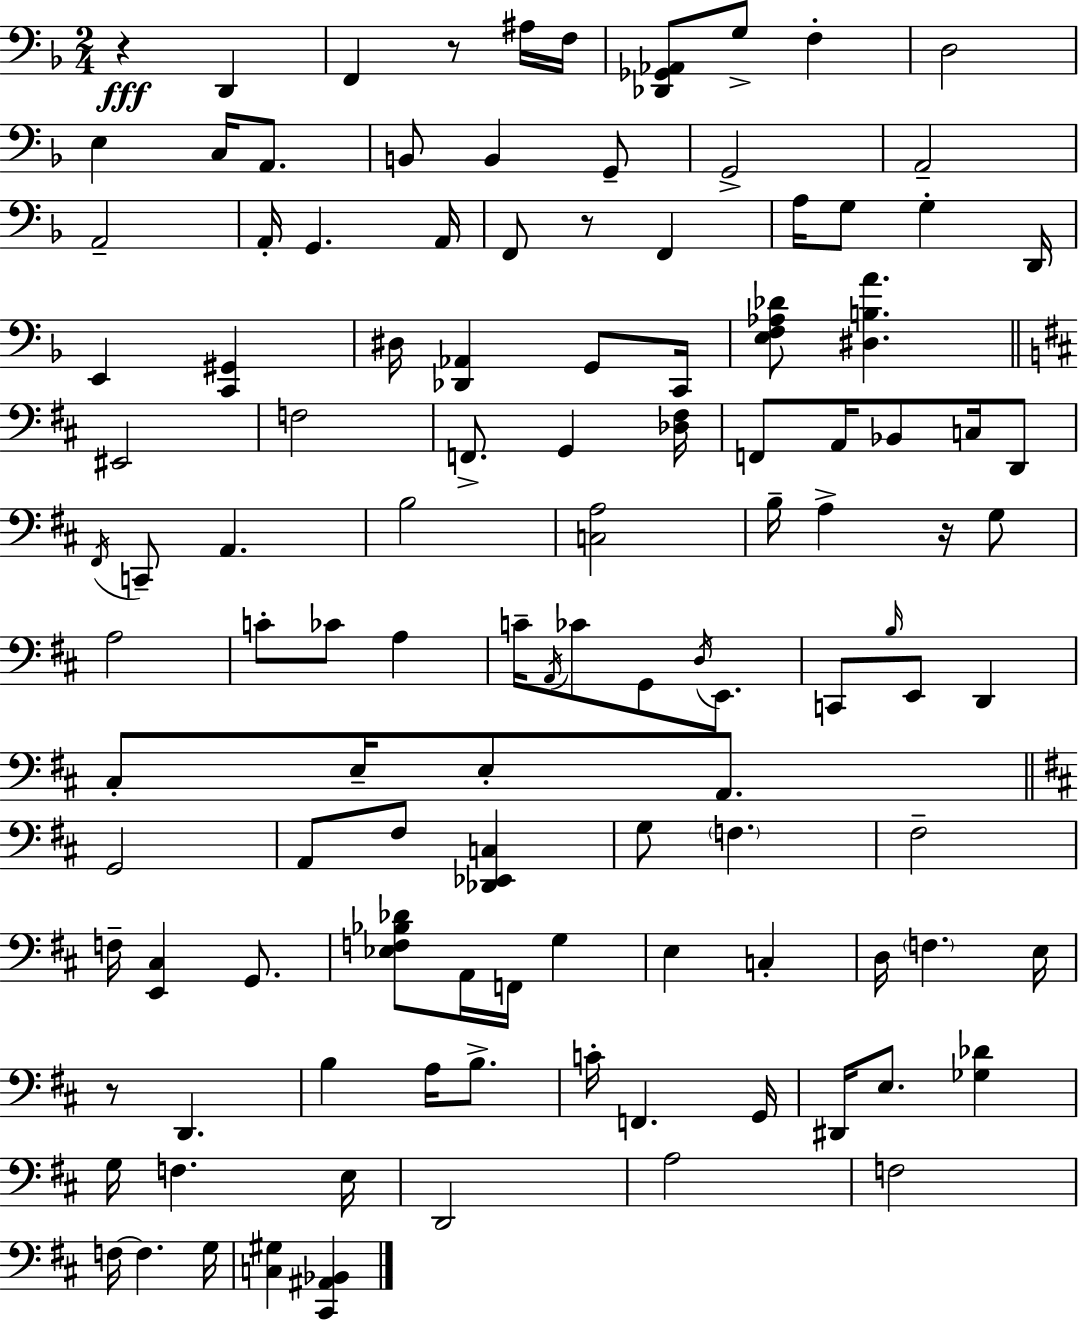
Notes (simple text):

R/q D2/q F2/q R/e A#3/s F3/s [Db2,Gb2,Ab2]/e G3/e F3/q D3/h E3/q C3/s A2/e. B2/e B2/q G2/e G2/h A2/h A2/h A2/s G2/q. A2/s F2/e R/e F2/q A3/s G3/e G3/q D2/s E2/q [C2,G#2]/q D#3/s [Db2,Ab2]/q G2/e C2/s [E3,F3,Ab3,Db4]/e [D#3,B3,A4]/q. E#2/h F3/h F2/e. G2/q [Db3,F#3]/s F2/e A2/s Bb2/e C3/s D2/e {F#2/s} C2/e A2/q. B3/h [C3,A3]/h B3/s A3/q R/s G3/e A3/h C4/e Cb4/e A3/q C4/s {A2/s} Cb4/e G2/e {D3/s} E2/e. C2/e {B3/s} E2/e D2/q C#3/e E3/s E3/e A2/e. G2/h A2/e F#3/e [Db2,Eb2,C3]/q G3/e F3/q. F#3/h F3/s [E2,C#3]/q G2/e. [Eb3,F3,Bb3,Db4]/e A2/s F2/s G3/q E3/q C3/q D3/s F3/q. E3/s R/e D2/q. B3/q A3/s B3/e. C4/s F2/q. G2/s D#2/s E3/e. [Gb3,Db4]/q G3/s F3/q. E3/s D2/h A3/h F3/h F3/s F3/q. G3/s [C3,G#3]/q [C#2,A#2,Bb2]/q